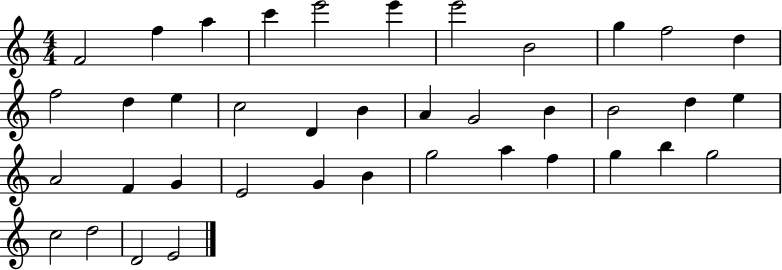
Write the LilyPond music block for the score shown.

{
  \clef treble
  \numericTimeSignature
  \time 4/4
  \key c \major
  f'2 f''4 a''4 | c'''4 e'''2 e'''4 | e'''2 b'2 | g''4 f''2 d''4 | \break f''2 d''4 e''4 | c''2 d'4 b'4 | a'4 g'2 b'4 | b'2 d''4 e''4 | \break a'2 f'4 g'4 | e'2 g'4 b'4 | g''2 a''4 f''4 | g''4 b''4 g''2 | \break c''2 d''2 | d'2 e'2 | \bar "|."
}